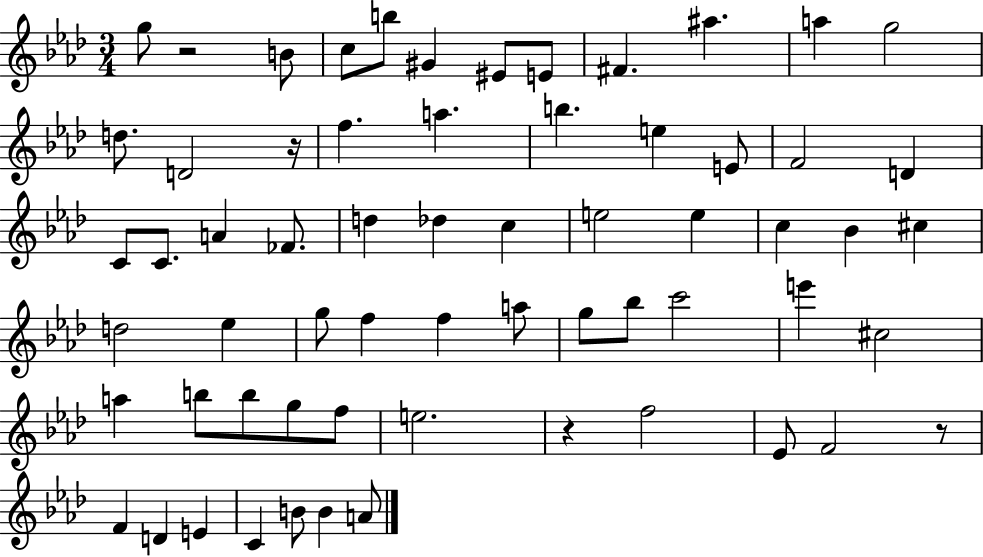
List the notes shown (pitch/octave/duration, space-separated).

G5/e R/h B4/e C5/e B5/e G#4/q E#4/e E4/e F#4/q. A#5/q. A5/q G5/h D5/e. D4/h R/s F5/q. A5/q. B5/q. E5/q E4/e F4/h D4/q C4/e C4/e. A4/q Fb4/e. D5/q Db5/q C5/q E5/h E5/q C5/q Bb4/q C#5/q D5/h Eb5/q G5/e F5/q F5/q A5/e G5/e Bb5/e C6/h E6/q C#5/h A5/q B5/e B5/e G5/e F5/e E5/h. R/q F5/h Eb4/e F4/h R/e F4/q D4/q E4/q C4/q B4/e B4/q A4/e